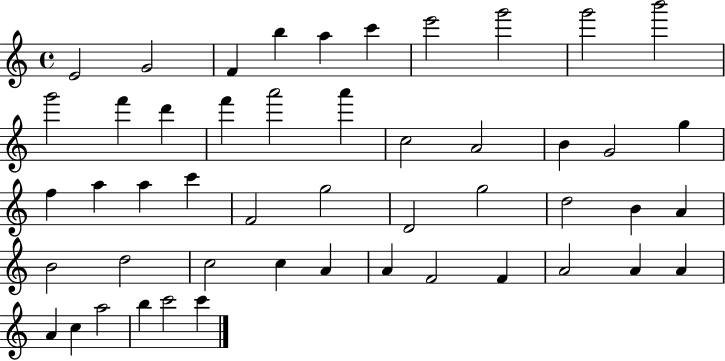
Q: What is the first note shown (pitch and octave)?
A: E4